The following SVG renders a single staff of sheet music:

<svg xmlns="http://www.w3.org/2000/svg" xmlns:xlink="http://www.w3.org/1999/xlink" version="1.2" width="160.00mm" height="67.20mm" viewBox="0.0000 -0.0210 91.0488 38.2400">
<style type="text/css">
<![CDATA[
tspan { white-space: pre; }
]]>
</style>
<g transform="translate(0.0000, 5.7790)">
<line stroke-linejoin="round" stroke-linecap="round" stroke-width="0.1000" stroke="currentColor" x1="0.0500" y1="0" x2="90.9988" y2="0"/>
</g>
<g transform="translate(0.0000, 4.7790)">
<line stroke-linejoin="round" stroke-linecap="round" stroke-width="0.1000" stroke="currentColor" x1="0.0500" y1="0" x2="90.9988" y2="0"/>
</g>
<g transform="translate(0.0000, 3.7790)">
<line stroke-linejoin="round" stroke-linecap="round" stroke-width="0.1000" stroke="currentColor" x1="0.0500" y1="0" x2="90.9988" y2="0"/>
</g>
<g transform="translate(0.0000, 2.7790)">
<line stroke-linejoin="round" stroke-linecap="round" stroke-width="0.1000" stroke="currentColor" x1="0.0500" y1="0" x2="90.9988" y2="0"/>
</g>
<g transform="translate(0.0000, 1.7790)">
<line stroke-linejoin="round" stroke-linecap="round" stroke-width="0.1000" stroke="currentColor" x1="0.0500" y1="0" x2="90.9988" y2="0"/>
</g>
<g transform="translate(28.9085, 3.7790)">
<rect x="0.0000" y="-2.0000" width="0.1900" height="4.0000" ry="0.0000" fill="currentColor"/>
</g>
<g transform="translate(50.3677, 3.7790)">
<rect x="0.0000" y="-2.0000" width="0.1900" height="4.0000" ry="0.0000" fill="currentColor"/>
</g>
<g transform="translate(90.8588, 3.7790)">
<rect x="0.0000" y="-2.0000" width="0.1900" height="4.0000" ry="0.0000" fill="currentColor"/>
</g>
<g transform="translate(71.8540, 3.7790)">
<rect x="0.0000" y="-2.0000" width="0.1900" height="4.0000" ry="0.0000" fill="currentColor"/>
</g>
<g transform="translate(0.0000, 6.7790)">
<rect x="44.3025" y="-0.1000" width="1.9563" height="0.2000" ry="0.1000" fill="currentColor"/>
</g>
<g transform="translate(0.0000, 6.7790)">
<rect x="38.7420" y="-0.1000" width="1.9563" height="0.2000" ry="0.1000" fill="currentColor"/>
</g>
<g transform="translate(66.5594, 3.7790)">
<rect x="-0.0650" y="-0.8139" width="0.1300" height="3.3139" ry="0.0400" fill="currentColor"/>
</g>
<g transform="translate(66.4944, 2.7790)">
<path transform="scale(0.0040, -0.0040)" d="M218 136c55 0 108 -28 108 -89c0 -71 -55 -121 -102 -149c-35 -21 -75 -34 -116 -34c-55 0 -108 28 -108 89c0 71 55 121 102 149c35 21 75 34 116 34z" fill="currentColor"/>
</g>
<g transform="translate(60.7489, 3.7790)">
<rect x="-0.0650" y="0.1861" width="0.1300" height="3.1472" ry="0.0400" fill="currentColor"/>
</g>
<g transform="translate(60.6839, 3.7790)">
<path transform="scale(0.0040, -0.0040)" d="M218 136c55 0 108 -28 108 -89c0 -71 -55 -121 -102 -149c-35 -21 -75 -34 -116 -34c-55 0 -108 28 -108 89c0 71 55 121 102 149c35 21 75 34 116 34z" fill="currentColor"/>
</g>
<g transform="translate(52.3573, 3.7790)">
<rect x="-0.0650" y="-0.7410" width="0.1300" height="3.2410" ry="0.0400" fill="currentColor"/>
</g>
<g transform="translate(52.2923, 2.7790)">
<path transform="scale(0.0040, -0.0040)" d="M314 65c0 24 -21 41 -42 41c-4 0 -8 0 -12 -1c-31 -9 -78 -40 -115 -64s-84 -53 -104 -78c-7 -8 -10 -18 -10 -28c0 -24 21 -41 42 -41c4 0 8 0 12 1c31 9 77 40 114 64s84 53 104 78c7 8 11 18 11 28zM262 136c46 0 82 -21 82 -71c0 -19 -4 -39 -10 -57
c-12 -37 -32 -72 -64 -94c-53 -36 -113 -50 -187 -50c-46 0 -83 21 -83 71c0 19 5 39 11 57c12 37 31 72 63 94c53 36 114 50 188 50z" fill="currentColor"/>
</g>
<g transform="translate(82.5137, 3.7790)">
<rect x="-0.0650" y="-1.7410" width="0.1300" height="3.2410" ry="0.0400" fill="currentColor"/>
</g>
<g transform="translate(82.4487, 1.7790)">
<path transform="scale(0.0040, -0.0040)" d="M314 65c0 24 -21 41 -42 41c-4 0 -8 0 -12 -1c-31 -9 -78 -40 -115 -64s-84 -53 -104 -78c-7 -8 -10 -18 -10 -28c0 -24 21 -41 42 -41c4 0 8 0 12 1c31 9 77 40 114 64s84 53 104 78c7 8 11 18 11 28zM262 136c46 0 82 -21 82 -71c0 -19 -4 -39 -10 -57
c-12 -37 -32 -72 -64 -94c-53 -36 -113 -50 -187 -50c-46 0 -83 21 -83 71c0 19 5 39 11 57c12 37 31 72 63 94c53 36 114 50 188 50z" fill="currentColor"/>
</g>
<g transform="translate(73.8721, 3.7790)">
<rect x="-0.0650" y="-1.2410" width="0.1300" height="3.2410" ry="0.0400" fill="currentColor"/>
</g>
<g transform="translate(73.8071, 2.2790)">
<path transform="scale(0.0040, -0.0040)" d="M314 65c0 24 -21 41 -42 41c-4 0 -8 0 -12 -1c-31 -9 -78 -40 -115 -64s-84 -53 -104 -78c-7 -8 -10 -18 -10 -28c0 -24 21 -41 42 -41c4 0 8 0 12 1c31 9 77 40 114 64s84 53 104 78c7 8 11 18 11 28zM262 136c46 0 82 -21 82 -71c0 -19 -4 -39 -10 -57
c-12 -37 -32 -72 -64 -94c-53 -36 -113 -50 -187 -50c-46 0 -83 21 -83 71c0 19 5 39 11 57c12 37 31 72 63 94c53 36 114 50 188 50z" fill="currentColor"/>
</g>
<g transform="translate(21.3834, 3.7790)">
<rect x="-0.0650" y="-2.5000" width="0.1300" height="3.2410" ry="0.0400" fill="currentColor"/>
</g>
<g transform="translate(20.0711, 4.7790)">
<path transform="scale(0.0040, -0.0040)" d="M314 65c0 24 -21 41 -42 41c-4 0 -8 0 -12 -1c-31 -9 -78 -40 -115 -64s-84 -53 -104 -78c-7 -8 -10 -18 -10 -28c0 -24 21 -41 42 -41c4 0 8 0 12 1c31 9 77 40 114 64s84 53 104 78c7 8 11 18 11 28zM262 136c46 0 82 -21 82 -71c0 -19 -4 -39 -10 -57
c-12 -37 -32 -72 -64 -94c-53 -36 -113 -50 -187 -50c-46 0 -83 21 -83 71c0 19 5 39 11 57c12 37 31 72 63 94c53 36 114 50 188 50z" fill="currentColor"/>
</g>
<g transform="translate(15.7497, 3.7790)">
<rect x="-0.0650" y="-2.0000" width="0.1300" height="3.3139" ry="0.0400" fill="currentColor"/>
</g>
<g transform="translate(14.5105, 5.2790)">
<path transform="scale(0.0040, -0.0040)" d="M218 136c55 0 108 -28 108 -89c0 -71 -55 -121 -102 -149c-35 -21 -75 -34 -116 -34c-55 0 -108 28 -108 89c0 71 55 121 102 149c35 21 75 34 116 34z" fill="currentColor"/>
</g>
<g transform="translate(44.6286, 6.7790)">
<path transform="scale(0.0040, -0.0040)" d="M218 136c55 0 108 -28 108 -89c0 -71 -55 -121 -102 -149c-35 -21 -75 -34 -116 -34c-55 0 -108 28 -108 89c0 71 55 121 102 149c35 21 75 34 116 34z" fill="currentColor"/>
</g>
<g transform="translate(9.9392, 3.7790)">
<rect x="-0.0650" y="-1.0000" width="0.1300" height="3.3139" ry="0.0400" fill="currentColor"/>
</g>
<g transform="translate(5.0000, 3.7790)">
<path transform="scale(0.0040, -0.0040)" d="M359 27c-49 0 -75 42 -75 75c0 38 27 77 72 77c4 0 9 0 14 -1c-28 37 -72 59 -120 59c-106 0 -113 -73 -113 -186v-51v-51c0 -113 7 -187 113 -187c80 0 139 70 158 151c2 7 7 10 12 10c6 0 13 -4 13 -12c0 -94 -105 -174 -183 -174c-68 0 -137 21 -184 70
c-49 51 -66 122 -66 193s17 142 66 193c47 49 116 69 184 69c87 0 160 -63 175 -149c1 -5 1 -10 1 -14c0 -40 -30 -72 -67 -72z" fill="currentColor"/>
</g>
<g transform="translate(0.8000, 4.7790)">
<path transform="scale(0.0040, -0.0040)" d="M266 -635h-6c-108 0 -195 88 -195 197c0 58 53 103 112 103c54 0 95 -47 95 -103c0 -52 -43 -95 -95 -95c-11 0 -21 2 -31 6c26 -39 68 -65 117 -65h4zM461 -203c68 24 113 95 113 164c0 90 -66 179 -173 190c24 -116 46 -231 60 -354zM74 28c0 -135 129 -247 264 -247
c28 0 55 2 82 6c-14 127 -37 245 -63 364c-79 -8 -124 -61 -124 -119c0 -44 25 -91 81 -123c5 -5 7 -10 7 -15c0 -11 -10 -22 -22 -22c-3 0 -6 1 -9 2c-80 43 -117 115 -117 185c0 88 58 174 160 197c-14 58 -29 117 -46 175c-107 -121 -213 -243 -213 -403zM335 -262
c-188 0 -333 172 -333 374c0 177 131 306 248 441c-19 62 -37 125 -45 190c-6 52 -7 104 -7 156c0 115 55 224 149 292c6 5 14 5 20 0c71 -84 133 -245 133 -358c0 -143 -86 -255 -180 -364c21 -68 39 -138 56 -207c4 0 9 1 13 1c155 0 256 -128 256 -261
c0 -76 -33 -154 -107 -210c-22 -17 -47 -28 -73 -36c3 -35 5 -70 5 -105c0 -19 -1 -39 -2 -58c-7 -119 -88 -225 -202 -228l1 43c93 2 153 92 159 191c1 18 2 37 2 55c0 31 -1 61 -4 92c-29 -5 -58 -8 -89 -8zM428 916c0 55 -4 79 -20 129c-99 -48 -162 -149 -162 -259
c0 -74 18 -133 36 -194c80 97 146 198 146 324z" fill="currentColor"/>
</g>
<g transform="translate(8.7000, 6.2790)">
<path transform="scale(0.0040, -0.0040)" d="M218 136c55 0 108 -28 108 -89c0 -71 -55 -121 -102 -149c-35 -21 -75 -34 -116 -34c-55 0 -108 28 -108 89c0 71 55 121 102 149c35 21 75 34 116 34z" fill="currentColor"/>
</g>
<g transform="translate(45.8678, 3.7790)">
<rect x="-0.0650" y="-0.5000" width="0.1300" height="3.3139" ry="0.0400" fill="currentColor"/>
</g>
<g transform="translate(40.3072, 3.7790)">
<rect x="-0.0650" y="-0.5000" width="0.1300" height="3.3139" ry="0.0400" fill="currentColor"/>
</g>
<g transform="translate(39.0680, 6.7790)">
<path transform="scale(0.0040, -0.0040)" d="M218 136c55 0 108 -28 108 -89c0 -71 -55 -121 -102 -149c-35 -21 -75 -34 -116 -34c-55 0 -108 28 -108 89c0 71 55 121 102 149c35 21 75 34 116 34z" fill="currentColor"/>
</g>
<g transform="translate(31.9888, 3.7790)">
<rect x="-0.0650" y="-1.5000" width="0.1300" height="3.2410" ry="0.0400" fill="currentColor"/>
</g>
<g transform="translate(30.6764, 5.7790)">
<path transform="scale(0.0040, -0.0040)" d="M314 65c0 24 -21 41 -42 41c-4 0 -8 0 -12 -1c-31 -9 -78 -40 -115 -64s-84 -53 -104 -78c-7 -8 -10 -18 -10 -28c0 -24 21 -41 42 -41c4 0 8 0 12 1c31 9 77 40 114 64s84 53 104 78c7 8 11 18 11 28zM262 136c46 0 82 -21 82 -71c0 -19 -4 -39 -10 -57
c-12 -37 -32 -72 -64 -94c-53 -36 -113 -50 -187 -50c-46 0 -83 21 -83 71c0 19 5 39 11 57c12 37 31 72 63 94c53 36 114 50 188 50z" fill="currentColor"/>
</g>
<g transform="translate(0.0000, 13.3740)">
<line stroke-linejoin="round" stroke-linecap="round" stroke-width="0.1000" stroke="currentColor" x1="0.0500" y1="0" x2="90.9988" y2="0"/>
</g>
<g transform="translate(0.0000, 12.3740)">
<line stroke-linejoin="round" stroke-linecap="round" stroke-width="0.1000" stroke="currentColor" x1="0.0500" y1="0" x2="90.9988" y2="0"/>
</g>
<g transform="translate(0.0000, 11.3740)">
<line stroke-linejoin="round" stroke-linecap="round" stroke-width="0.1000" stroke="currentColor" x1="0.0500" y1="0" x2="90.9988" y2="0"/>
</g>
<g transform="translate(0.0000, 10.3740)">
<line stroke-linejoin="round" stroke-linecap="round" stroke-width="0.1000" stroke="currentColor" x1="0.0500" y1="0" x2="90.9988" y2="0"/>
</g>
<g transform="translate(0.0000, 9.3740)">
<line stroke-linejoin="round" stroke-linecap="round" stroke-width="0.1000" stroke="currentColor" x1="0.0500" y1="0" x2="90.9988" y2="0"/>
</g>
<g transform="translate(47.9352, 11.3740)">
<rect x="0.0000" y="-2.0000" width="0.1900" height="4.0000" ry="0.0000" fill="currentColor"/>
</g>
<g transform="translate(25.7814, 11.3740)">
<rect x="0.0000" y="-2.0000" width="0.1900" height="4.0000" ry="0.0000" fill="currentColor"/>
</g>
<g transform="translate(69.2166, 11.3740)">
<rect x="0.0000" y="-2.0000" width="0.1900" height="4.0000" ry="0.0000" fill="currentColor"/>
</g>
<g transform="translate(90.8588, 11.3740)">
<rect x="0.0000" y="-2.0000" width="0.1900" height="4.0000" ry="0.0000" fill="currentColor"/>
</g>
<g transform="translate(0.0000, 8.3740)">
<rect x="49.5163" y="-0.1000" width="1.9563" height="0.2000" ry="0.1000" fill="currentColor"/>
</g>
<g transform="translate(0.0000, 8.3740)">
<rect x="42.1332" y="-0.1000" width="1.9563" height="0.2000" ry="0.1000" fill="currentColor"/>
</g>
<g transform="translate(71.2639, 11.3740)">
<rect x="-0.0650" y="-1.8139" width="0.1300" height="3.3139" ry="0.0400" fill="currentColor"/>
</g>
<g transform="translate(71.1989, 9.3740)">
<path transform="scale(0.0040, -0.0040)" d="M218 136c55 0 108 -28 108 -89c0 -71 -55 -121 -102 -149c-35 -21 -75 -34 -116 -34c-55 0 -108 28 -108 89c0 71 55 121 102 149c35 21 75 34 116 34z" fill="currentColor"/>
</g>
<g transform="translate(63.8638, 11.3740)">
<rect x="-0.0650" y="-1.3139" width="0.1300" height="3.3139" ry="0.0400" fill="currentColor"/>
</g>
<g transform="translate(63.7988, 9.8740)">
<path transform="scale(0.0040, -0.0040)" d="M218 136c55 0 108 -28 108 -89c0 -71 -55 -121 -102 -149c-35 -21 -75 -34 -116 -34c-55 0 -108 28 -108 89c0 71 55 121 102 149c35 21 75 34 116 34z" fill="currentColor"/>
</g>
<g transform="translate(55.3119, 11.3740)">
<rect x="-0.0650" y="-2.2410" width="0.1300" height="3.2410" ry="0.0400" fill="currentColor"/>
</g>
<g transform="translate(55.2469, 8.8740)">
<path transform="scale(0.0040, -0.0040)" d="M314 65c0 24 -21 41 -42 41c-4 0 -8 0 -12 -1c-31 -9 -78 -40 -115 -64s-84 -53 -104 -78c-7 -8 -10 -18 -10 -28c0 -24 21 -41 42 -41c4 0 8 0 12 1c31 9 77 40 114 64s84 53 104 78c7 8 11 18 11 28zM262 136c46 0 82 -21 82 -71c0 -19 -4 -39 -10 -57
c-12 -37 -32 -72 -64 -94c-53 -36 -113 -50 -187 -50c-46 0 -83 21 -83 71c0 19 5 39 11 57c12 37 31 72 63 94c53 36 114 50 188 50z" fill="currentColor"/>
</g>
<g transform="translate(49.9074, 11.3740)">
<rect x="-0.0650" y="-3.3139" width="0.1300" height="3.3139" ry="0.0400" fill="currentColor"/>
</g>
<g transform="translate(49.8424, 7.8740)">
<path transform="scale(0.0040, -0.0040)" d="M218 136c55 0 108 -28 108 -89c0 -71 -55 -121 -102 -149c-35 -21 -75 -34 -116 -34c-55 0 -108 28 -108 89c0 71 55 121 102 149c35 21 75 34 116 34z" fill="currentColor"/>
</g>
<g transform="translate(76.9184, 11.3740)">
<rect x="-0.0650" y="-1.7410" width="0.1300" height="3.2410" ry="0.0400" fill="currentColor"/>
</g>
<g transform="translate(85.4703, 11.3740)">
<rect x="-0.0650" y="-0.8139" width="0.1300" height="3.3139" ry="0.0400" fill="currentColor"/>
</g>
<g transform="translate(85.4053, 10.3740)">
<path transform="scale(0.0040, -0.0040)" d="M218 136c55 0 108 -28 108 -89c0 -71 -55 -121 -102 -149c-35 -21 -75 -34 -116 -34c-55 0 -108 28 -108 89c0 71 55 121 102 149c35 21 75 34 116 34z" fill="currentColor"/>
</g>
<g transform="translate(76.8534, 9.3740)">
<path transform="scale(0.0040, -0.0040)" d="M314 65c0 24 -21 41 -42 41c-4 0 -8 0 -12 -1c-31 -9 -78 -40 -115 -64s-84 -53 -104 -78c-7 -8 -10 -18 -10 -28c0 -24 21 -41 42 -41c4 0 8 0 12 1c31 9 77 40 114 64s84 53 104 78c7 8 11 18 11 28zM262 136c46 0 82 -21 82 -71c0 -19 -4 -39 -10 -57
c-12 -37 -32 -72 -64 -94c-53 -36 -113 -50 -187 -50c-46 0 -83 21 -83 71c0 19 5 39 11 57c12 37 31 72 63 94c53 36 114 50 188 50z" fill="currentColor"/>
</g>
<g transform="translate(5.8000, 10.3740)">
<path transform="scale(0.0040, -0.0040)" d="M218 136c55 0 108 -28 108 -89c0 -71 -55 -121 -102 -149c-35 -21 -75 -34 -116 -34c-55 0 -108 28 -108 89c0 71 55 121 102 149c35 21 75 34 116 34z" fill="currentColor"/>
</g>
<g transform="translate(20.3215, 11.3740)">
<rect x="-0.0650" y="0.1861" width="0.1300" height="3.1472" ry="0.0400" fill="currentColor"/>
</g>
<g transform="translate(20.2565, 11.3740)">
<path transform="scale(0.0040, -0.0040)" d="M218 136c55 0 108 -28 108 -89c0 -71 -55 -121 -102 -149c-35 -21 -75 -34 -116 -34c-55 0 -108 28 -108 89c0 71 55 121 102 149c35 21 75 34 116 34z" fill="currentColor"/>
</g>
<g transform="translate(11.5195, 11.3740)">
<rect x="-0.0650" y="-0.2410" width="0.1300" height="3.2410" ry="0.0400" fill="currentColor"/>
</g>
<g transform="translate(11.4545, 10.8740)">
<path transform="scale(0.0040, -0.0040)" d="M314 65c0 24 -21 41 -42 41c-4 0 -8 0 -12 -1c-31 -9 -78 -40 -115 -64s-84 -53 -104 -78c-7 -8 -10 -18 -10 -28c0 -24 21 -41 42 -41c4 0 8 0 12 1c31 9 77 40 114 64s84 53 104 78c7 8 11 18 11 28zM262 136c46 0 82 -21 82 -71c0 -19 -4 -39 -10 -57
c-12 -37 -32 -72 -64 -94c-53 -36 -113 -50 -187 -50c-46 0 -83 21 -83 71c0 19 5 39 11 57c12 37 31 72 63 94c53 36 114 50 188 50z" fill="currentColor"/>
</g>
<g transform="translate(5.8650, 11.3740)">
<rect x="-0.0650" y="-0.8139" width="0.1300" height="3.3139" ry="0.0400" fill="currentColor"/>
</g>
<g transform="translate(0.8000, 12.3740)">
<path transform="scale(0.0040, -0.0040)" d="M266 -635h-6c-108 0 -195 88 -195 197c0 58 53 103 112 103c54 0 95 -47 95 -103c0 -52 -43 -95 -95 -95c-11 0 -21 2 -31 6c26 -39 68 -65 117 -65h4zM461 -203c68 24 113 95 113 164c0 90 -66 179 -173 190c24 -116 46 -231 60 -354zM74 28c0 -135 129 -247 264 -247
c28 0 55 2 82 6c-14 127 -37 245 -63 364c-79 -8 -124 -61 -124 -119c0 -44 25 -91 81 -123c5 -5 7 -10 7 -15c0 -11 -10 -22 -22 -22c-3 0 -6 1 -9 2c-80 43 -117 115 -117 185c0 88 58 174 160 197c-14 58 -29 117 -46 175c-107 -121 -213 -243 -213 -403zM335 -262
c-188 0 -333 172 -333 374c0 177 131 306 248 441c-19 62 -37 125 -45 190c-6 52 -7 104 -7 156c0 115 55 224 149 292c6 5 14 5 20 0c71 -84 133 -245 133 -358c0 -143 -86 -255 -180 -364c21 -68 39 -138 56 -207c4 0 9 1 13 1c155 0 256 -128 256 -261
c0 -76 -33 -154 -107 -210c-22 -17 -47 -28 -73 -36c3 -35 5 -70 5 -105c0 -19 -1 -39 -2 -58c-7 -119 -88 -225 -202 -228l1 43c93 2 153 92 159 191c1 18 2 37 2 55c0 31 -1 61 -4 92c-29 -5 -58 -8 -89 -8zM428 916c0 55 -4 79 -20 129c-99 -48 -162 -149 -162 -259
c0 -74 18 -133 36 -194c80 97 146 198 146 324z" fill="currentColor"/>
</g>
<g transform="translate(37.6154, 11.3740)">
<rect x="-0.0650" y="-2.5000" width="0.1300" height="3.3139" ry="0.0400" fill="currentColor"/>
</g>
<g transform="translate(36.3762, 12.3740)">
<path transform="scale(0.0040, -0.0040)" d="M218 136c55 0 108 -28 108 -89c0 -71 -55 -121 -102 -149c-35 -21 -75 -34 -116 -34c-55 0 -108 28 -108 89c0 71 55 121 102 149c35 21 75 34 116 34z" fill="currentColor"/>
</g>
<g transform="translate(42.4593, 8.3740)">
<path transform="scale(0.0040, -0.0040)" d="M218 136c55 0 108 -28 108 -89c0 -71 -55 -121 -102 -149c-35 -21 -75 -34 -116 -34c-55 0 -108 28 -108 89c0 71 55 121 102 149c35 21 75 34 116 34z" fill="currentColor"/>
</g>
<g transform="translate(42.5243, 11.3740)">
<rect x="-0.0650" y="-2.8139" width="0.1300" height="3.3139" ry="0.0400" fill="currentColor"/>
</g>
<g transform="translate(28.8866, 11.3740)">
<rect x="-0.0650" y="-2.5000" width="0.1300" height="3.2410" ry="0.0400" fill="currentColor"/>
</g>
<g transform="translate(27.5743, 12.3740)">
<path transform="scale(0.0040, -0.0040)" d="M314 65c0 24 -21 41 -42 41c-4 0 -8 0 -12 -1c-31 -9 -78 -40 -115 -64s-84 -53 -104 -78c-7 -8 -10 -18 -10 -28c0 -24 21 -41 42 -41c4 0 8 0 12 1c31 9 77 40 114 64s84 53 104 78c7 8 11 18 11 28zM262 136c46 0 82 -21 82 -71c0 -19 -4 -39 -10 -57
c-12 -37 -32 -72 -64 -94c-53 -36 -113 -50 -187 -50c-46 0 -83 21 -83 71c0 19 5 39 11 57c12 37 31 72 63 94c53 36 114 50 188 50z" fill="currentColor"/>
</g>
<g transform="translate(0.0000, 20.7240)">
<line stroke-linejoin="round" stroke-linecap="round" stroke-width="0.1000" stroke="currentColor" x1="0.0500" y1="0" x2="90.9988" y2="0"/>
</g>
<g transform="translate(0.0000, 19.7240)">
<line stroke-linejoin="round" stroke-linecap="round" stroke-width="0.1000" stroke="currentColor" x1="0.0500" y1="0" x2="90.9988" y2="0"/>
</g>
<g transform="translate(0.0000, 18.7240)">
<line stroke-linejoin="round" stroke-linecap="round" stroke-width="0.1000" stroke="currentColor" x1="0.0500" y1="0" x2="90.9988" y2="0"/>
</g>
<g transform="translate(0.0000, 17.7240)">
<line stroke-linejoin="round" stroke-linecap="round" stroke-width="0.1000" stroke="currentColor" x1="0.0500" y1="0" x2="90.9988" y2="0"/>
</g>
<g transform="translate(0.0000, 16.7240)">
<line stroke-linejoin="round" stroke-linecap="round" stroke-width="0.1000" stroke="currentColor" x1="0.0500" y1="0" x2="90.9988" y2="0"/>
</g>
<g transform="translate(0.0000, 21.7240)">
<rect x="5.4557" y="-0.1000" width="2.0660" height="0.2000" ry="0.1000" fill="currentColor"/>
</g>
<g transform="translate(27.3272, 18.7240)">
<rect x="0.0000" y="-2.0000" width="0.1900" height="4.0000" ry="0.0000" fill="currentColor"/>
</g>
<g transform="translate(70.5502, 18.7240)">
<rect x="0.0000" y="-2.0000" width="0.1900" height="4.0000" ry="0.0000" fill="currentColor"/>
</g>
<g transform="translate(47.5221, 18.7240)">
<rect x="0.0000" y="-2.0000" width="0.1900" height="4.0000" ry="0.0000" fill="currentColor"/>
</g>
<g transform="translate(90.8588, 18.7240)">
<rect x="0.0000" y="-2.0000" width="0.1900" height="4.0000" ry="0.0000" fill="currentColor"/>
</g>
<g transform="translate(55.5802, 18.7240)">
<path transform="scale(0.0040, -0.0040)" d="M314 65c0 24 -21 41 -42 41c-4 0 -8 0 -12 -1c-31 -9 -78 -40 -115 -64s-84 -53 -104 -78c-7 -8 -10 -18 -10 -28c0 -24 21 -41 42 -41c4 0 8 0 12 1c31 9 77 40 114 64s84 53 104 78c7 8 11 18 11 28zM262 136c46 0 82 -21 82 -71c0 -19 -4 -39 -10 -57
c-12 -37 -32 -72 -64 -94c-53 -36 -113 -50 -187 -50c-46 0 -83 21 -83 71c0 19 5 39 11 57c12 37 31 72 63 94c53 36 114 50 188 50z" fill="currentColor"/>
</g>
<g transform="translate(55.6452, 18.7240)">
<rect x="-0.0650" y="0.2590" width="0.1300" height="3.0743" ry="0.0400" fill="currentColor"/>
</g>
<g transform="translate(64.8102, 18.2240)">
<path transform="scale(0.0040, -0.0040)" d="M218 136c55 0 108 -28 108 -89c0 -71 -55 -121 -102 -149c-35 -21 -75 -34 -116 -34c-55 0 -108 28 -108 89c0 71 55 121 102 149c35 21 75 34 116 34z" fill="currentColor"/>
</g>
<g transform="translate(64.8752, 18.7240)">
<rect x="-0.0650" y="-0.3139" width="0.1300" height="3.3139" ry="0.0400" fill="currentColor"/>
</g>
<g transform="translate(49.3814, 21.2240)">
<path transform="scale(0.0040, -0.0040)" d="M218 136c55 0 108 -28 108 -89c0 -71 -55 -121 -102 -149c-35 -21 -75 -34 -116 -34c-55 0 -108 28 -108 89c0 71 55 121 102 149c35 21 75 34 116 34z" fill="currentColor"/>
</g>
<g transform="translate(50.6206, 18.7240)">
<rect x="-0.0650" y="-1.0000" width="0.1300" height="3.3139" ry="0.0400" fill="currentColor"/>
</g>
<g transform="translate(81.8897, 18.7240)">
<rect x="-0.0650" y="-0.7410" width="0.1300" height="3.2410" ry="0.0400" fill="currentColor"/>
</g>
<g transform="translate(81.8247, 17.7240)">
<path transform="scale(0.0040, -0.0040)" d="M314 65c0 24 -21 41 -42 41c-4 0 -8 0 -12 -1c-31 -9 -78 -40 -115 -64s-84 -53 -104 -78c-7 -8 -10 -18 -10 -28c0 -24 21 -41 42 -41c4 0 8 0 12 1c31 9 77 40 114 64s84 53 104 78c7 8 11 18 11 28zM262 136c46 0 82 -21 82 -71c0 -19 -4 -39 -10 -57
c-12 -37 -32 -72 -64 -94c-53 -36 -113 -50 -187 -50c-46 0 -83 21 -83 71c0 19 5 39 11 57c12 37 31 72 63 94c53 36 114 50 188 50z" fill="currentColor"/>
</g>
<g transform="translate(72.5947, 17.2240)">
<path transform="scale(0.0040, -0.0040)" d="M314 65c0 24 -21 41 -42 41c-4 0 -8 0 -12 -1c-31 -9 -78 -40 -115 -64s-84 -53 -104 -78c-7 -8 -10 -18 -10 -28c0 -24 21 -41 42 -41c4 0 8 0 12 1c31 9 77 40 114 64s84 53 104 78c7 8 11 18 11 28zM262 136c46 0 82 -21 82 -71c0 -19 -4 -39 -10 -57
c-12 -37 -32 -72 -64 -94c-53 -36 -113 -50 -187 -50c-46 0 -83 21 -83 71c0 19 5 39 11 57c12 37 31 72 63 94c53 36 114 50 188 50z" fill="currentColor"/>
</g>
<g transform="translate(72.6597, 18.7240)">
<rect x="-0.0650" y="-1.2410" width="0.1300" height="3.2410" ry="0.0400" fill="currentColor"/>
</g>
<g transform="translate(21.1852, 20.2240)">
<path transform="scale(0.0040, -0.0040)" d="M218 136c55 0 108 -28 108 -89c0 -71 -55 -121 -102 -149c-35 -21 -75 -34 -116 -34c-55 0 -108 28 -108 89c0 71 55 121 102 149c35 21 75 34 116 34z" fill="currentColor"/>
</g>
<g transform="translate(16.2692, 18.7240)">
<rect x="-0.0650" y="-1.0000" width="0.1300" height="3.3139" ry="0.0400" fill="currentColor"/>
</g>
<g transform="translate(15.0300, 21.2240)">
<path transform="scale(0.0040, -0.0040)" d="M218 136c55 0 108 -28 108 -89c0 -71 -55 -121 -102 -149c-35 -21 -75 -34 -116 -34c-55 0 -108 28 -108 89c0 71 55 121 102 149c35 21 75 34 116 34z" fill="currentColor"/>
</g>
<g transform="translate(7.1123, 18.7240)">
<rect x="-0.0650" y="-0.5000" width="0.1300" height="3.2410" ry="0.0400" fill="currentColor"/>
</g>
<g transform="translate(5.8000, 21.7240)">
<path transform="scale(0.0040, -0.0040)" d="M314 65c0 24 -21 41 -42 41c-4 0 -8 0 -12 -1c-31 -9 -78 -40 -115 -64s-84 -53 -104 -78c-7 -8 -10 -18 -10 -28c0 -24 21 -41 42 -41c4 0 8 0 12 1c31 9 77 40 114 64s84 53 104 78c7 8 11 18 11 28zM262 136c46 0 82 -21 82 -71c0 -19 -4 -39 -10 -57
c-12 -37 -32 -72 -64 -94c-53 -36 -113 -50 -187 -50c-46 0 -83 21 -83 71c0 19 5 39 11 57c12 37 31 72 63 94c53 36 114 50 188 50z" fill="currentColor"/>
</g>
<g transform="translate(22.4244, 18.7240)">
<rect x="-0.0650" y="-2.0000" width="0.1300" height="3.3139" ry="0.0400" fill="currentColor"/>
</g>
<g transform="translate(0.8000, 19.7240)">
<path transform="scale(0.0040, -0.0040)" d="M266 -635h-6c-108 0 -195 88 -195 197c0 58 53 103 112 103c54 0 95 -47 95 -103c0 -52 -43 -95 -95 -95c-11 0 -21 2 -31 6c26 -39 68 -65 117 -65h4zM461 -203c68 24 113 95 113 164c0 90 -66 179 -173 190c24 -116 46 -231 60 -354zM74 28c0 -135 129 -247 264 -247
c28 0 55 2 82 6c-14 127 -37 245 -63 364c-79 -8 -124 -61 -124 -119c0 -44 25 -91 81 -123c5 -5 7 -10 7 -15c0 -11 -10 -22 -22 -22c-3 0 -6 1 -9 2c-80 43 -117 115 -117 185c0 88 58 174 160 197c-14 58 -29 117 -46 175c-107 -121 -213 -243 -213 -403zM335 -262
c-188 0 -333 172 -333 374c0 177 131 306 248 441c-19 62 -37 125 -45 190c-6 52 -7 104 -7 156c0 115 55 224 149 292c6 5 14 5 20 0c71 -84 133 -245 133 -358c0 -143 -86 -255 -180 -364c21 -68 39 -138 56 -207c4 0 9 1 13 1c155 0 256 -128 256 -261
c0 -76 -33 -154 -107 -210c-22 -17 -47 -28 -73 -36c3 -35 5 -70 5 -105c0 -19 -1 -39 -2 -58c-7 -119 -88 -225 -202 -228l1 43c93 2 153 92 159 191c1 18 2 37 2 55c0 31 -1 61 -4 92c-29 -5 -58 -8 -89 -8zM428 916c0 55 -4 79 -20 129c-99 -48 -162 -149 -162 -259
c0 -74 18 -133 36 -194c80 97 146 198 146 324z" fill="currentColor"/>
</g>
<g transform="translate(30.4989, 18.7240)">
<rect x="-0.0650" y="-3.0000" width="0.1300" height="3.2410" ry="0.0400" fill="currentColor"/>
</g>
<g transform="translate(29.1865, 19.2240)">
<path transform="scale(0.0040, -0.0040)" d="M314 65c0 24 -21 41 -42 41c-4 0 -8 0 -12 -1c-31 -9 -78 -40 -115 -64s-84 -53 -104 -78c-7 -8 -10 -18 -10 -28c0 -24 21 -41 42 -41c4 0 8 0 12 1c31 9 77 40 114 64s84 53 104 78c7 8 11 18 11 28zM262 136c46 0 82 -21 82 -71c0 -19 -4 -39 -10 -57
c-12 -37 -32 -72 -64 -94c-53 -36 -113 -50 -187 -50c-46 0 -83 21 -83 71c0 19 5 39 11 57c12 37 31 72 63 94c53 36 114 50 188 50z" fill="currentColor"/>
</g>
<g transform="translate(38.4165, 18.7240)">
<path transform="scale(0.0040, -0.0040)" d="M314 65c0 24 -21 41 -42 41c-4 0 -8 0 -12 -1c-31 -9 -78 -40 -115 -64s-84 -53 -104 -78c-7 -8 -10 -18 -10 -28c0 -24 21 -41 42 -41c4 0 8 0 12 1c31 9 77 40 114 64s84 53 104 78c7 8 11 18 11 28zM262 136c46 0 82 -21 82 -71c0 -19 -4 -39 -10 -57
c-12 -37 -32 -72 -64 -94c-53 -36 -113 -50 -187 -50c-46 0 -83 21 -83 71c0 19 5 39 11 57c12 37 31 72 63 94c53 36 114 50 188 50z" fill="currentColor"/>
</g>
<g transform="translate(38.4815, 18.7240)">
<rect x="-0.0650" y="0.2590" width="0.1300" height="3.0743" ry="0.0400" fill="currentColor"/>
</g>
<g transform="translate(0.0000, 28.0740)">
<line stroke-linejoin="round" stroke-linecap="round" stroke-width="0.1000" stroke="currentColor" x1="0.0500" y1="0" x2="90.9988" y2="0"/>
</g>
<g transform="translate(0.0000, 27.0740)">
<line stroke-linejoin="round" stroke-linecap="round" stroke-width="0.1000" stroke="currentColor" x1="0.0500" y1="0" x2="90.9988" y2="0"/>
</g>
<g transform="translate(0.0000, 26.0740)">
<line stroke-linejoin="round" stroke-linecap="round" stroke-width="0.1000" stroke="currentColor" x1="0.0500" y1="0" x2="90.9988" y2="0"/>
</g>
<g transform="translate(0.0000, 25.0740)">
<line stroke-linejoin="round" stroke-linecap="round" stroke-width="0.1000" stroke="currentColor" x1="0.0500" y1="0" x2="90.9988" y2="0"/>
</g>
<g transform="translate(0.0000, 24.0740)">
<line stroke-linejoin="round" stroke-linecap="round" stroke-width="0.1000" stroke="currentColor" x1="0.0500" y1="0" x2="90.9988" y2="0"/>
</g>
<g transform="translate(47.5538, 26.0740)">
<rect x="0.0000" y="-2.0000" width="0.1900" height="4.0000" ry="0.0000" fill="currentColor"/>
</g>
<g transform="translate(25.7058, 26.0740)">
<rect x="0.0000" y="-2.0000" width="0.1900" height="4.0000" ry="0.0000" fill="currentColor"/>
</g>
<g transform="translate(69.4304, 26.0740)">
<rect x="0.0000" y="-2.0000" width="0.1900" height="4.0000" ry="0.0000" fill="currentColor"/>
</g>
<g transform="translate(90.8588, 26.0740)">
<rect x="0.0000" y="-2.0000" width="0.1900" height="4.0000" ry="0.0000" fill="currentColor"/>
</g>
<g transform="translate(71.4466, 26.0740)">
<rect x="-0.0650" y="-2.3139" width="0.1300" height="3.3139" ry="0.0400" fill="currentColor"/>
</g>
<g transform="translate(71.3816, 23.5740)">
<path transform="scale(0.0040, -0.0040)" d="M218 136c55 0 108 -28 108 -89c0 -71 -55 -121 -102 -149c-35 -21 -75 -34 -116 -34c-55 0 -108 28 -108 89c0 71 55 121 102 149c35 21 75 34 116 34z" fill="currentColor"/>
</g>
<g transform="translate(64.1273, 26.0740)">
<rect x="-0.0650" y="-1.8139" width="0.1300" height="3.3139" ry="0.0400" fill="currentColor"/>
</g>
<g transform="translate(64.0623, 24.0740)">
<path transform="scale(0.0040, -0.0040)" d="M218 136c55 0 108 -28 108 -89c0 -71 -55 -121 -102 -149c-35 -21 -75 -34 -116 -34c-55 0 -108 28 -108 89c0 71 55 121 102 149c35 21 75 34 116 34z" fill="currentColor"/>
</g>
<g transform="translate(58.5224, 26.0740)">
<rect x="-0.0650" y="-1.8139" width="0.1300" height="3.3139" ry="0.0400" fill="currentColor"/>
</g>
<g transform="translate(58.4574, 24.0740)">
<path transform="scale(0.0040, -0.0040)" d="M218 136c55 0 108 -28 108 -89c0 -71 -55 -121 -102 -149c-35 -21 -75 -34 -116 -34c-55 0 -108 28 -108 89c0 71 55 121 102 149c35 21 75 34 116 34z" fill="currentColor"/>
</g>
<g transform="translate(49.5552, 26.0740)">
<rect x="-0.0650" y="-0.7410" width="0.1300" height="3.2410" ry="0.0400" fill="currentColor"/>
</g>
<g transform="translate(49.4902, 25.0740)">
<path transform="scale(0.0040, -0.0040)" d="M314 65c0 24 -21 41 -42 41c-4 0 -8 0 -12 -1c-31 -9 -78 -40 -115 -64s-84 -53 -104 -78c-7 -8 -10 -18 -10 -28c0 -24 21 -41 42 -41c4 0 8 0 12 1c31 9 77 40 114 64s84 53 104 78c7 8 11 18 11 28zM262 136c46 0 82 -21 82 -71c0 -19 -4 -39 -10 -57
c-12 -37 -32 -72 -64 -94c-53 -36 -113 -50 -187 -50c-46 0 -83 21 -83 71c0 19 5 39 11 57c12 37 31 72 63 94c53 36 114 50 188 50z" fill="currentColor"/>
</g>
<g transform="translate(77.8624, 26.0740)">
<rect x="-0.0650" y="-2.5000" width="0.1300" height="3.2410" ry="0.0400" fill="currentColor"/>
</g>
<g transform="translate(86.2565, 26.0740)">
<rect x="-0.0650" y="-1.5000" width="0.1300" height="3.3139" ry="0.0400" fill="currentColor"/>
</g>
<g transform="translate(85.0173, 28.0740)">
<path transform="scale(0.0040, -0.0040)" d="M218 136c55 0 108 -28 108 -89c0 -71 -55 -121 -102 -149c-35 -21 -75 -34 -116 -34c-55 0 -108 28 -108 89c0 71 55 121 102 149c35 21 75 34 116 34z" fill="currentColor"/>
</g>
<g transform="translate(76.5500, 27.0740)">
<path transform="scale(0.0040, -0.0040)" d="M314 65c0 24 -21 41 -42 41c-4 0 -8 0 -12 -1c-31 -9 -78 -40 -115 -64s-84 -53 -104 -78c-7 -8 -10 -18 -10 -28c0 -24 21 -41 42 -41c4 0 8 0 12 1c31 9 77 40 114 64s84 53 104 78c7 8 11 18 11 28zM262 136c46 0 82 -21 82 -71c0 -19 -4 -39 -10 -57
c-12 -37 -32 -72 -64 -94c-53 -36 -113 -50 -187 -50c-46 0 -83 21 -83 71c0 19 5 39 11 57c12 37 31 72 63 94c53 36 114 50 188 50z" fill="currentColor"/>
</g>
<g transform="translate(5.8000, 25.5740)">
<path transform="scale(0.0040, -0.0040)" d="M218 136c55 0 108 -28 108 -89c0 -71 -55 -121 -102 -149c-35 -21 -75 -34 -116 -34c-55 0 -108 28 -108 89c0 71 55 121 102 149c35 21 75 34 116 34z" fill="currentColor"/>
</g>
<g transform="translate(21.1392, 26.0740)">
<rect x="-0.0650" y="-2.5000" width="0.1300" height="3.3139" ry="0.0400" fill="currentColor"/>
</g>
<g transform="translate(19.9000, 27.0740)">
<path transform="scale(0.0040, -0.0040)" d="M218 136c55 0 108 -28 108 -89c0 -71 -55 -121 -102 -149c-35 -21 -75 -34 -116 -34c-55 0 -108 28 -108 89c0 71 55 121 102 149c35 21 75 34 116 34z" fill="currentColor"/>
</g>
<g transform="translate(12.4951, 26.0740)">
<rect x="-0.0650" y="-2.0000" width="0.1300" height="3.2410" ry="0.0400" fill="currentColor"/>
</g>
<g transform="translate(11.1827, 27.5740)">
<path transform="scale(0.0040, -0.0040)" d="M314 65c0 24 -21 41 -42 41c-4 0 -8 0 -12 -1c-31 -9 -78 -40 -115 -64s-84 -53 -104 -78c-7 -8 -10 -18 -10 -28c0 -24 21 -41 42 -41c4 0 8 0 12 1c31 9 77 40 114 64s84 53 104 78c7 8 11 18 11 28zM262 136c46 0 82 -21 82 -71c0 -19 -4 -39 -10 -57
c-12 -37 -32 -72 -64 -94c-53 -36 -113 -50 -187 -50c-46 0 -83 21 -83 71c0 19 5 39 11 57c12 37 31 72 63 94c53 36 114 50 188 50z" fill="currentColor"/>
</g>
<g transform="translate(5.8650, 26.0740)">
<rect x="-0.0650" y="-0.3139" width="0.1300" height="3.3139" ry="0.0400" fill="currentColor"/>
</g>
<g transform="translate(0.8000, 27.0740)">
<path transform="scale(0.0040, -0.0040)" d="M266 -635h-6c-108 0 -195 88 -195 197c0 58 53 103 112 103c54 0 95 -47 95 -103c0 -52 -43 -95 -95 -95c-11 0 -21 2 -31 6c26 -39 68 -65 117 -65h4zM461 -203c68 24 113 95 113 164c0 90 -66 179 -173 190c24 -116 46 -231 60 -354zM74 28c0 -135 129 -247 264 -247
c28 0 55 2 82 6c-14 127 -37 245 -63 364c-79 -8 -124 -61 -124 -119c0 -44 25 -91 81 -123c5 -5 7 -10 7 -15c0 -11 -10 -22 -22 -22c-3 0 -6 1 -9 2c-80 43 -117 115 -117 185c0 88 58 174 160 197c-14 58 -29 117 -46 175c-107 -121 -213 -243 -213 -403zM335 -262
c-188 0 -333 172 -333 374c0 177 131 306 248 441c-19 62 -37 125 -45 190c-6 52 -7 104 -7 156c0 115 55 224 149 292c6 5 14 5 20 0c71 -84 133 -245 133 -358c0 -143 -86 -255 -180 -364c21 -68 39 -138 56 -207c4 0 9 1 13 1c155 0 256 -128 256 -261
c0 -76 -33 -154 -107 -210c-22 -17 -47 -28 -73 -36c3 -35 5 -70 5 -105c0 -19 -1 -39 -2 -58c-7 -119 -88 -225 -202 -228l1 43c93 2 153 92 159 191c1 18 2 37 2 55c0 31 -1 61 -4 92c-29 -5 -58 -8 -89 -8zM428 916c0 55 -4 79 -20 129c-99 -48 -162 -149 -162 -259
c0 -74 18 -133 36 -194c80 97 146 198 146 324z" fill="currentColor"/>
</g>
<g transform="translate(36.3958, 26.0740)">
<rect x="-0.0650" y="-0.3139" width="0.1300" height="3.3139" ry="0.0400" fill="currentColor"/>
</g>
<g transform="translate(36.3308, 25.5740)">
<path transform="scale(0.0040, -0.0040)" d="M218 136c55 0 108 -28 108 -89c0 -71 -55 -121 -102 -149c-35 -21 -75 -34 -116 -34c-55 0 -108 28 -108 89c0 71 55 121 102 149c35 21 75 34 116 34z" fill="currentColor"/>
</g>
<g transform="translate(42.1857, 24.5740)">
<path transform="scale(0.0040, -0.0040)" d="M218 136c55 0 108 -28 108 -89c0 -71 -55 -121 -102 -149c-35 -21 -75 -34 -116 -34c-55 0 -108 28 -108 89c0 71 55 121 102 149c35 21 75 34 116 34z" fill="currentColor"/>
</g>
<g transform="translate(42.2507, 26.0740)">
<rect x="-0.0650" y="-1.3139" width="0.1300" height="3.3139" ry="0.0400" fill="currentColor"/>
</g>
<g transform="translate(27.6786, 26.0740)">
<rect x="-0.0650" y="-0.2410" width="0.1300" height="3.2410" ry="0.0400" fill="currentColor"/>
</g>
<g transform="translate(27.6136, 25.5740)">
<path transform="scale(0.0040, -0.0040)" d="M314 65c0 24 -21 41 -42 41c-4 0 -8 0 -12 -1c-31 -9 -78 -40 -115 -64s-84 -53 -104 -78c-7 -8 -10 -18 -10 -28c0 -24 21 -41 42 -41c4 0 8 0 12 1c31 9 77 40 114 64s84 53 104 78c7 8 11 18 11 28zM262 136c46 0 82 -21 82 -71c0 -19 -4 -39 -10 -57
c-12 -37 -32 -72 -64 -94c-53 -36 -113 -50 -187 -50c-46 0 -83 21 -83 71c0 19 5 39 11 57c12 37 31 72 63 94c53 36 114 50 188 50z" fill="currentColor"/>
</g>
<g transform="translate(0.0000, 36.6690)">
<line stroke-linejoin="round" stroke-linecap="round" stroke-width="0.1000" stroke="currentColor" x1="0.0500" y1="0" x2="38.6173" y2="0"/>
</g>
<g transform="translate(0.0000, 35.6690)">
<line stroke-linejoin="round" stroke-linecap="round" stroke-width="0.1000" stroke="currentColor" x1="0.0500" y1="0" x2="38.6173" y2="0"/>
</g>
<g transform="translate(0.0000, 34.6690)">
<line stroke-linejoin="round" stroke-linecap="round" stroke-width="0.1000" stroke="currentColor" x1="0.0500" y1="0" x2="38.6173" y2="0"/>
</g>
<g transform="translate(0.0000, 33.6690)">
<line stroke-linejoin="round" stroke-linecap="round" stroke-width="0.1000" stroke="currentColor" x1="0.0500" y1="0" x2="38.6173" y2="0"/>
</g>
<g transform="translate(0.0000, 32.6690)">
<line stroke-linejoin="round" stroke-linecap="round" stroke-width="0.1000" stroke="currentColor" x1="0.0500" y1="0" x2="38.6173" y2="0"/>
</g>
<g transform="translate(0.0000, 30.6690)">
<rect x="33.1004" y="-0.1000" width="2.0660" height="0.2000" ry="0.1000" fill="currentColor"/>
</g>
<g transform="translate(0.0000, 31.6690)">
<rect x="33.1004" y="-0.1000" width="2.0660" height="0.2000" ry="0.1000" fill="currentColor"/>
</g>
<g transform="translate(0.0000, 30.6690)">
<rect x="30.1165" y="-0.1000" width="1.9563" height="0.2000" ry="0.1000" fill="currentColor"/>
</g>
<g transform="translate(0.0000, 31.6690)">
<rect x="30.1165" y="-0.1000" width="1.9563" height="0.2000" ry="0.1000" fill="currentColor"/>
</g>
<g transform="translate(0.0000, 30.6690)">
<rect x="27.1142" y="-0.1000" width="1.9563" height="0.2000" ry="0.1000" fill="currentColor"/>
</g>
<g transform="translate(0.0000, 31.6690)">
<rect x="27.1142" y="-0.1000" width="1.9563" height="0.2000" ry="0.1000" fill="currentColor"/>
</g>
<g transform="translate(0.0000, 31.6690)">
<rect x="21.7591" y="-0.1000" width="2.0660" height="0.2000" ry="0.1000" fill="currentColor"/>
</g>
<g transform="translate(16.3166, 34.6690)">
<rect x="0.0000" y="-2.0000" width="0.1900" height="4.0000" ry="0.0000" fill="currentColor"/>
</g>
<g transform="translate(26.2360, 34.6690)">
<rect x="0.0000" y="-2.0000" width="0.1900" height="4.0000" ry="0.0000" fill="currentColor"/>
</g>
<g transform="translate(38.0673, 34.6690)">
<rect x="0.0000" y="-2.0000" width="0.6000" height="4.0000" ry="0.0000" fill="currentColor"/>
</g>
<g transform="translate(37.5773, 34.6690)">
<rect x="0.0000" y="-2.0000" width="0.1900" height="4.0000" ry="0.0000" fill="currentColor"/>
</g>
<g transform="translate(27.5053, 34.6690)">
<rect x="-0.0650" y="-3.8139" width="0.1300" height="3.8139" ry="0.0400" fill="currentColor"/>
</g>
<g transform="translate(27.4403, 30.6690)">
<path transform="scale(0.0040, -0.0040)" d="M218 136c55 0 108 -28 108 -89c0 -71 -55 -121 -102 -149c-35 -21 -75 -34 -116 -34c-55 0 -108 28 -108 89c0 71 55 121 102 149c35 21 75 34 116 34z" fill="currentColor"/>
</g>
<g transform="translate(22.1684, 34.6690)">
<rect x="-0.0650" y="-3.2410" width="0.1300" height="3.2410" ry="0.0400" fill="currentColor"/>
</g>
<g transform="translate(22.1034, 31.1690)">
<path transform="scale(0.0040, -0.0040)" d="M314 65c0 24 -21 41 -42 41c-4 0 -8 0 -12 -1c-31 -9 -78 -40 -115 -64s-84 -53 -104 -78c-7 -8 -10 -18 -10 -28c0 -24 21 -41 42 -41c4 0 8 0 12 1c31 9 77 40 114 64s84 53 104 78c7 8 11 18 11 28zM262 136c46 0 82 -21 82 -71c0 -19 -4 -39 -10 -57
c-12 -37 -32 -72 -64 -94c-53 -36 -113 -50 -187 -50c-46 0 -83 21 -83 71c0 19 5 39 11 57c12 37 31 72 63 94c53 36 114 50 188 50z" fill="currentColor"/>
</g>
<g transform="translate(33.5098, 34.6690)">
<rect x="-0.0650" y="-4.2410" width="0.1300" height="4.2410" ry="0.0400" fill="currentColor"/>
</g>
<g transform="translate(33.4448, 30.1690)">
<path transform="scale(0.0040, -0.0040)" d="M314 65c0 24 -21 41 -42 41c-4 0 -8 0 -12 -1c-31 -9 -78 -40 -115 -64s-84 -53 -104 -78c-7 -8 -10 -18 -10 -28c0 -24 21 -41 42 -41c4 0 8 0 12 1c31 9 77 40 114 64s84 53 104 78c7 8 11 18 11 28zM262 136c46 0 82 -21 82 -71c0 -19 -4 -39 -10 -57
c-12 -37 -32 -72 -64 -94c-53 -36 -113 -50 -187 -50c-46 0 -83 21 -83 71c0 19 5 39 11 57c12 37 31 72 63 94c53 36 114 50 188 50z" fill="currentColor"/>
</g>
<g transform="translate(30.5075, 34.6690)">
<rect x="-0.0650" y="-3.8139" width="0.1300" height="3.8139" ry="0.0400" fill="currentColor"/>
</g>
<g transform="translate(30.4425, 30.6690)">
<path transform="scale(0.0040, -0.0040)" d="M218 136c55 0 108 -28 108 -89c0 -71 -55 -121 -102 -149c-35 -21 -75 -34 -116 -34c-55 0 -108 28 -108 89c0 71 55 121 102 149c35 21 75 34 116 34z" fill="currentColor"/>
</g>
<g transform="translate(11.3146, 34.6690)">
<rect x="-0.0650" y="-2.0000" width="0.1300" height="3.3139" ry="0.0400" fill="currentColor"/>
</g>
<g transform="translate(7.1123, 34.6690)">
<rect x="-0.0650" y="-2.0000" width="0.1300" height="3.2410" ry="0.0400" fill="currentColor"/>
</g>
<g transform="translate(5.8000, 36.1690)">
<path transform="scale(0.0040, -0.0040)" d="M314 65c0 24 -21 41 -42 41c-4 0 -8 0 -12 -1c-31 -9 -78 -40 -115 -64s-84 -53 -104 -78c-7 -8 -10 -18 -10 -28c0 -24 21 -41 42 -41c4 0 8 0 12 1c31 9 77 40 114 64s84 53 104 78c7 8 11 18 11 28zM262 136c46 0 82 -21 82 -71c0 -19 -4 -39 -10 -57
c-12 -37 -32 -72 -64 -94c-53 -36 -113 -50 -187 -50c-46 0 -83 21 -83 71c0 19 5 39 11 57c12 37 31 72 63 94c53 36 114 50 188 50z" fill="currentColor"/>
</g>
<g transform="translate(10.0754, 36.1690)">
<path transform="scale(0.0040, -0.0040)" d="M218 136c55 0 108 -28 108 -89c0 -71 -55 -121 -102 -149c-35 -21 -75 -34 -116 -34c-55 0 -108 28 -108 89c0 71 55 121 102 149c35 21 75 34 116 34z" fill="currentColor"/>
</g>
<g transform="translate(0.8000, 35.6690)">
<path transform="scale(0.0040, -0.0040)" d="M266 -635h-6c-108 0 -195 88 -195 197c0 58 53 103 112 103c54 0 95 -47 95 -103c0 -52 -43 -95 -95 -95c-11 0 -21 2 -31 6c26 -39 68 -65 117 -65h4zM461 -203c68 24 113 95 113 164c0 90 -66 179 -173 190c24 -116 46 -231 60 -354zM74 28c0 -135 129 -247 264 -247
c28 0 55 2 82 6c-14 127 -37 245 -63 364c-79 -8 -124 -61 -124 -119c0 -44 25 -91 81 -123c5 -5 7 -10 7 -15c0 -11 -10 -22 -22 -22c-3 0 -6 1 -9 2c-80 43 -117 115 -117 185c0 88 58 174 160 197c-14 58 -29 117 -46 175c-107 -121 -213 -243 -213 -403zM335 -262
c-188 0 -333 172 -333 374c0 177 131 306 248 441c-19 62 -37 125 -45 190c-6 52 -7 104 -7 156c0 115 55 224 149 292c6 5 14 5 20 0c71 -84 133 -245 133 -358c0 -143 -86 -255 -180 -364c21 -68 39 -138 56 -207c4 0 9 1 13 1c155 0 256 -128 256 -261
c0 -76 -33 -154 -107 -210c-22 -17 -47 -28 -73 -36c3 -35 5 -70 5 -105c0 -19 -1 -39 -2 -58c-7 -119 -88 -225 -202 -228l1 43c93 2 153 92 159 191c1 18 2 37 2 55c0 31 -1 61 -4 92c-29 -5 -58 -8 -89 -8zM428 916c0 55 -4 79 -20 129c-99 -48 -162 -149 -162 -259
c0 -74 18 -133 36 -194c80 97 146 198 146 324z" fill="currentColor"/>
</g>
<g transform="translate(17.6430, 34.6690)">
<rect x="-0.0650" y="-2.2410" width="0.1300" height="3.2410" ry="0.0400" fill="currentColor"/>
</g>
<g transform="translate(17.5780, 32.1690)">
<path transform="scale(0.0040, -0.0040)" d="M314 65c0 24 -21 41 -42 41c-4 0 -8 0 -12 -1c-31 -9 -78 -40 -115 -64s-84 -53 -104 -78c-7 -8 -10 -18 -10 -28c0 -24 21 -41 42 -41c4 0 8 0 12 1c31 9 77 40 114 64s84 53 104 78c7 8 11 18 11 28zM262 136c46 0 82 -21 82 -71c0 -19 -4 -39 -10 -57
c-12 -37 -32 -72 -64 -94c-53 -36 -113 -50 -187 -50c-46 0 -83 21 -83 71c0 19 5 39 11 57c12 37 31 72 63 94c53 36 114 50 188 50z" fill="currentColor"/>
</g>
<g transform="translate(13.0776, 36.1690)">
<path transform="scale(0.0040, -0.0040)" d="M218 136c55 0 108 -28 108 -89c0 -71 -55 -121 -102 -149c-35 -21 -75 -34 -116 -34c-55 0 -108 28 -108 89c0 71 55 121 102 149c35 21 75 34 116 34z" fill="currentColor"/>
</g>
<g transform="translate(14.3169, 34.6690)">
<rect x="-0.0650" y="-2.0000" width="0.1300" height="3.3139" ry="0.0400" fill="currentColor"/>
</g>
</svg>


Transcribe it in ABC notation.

X:1
T:
M:C
L:1/8
K:C
D2 F2 G4 | E4 C2 C2 | d4 B2 d2 | e4 f4 |
d2 c4 B2 | G4 G2 a2 | b2 g4 e2 | f2 f4 d2 |
C4 D2 F2 | A4 B4 | D2 B4 c2 | e4 d4 |
c2 F4 G2 | c4 c2 e2 | d4 f2 f2 | g2 G4 E2 |
F4 F2 F2 | g4 b4 | c'2 c'2 d'4 |]